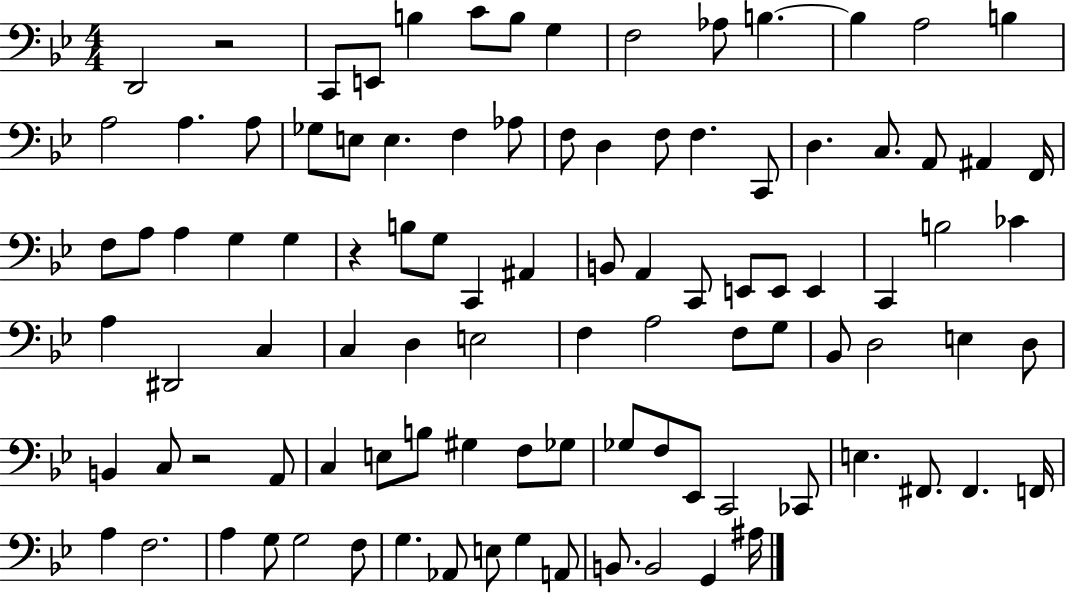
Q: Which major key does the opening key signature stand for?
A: Bb major